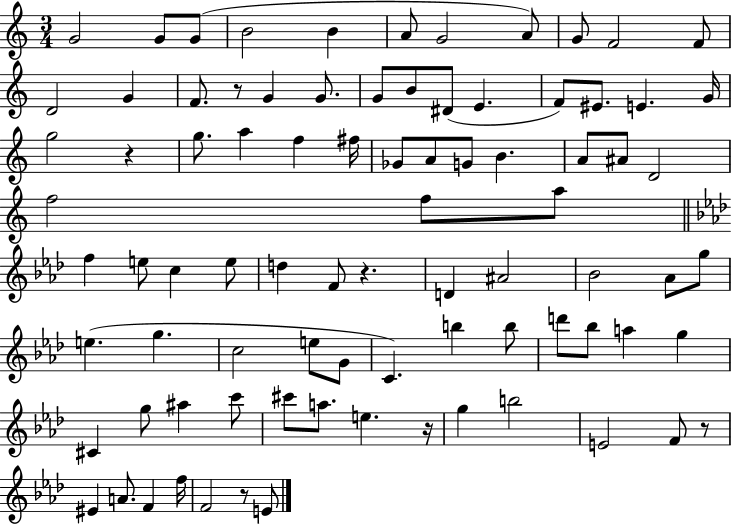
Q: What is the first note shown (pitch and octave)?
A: G4